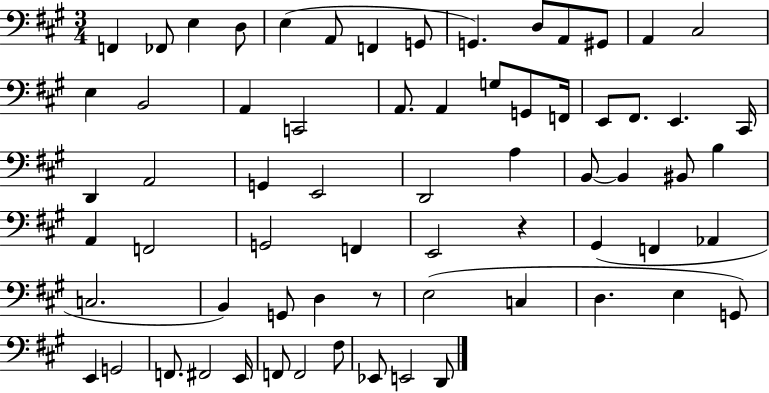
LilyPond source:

{
  \clef bass
  \numericTimeSignature
  \time 3/4
  \key a \major
  f,4 fes,8 e4 d8 | e4( a,8 f,4 g,8 | g,4.) d8 a,8 gis,8 | a,4 cis2 | \break e4 b,2 | a,4 c,2 | a,8. a,4 g8 g,8 f,16 | e,8 fis,8. e,4. cis,16 | \break d,4 a,2 | g,4 e,2 | d,2 a4 | b,8~ b,4 bis,8 b4 | \break a,4 f,2 | g,2 f,4 | e,2 r4 | gis,4( f,4 aes,4 | \break c2. | b,4) g,8 d4 r8 | e2( c4 | d4. e4 g,8) | \break e,4 g,2 | f,8. fis,2 e,16 | f,8 f,2 fis8 | ees,8 e,2 d,8 | \break \bar "|."
}